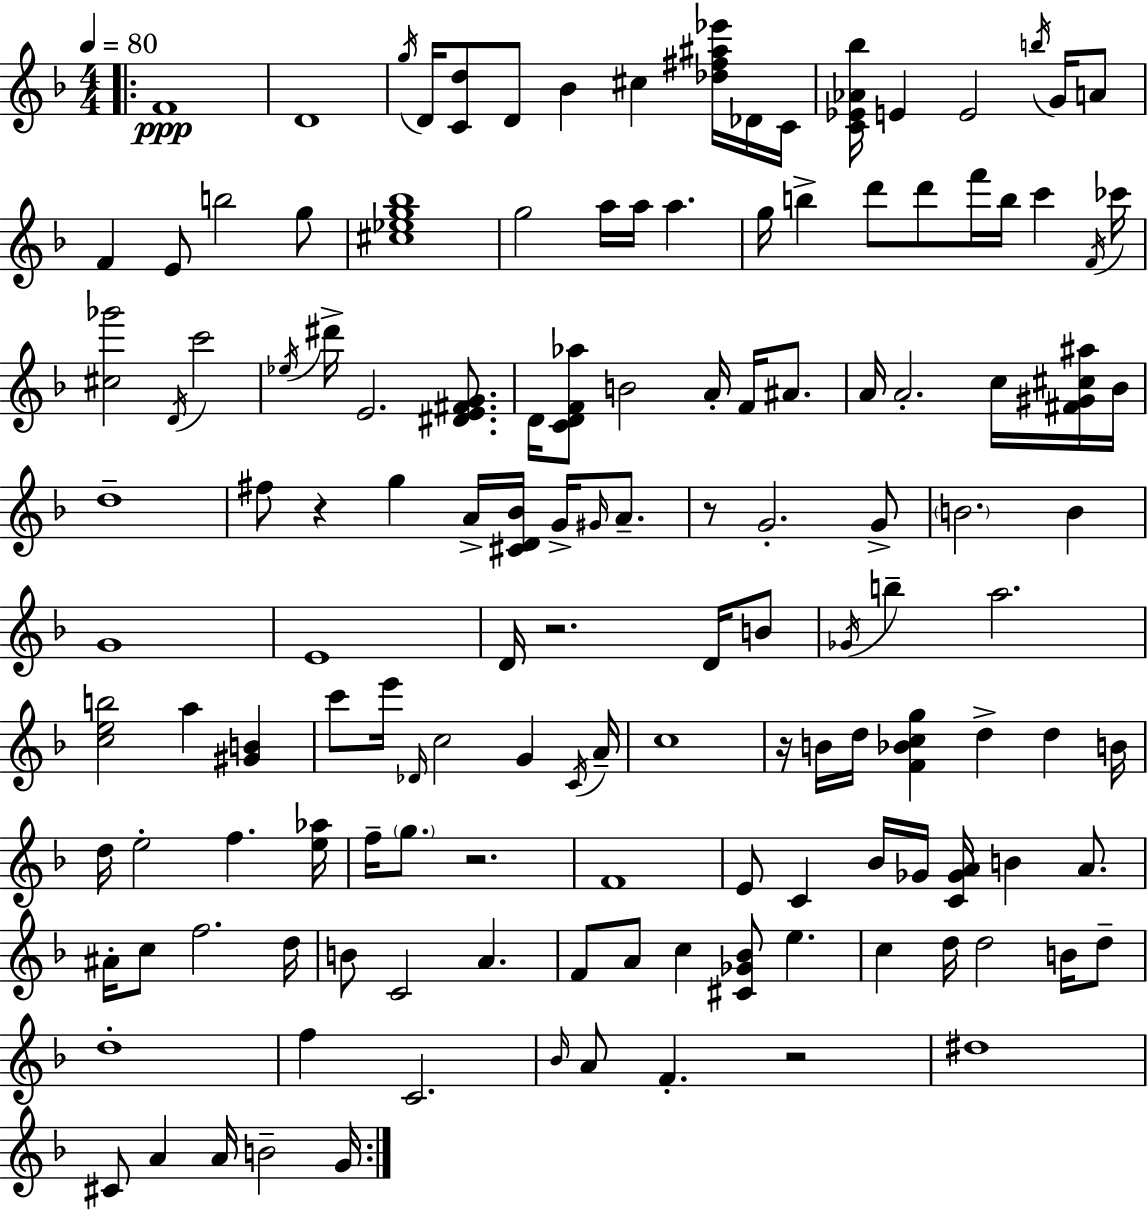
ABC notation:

X:1
T:
M:4/4
L:1/8
Q:1/4=80
K:Dm
|: !ppp!F8 | D8 | {/g/2} D/2 [Cd] D B2 ^c2 [_d^f^a_e']/2 _D/2 =C/2 | [C_E_Ab]/2 =E2 =E4 {/=b/2} G/2 =A |
F2 E =b4 g | [^c_egb]8 | g4 a/2 a/2 a3 | g/2 !accent!=b2 d' d' f'/2 =b/2 c'2 {/F/2} _c'/2 |
[^c_g']4 {/D/2} =c'4 | {/_e/2} !accent!^d'/2 =E6 [^D=E^FG]3/2 | D/2 [CDF_a] =B4 .=A/2 F/2 ^A3/2 | A/2 .A6 c/2 [^F^G^c^a]/2 B/2 |
!tenuto!d8 | ^f z2 g2 !accent!A/2 [^CDB]/2 !accent!G/2 {^G/2} !tenuto!A3/2 | z .G6 !accent!G | =B6 =B2 |
G8 | E8 | D/2 z6 D/2 =B | {/_G/2} !tenuto!=b2 a6 |
[ce=b]4 a2 [^G=B]2 | c' e'/2 {_D/2} c4 G2 {/C/2} !tenuto!A/2 | c8 | z/2 =B/2 d/2 [F_Bcg]2 !accent!d2 d2 =B/2 |
d/2 .e4 f3 [e_a]/2 | !tenuto!f/2 g3/2 z6 | F8 | E C2 B/2 _G/2 [C_GA]/2 =B2 A3/2 |
.^A/2 c f6 d/2 | =B C4 A3 | F A c2 [^C_GB] e3 | c2 d/2 d4 =B/2 !tenuto!d |
.d8 | f2 C6 | {B/2} A .F3 z4 | ^d8 |
^C A2 A/2 !tenuto!=B4 G/2 :|